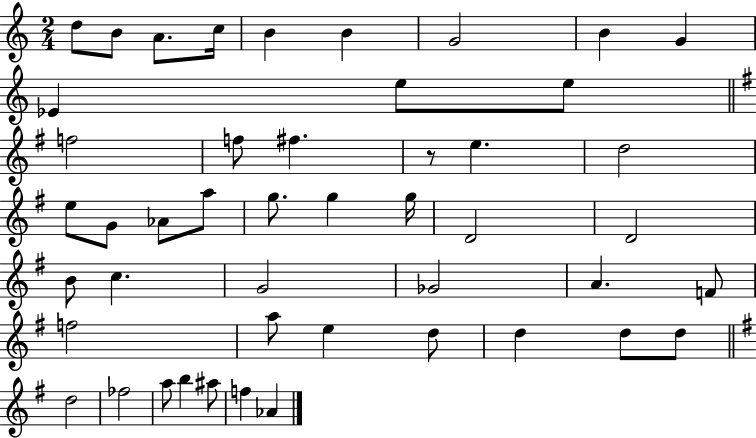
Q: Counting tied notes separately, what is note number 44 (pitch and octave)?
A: A#5